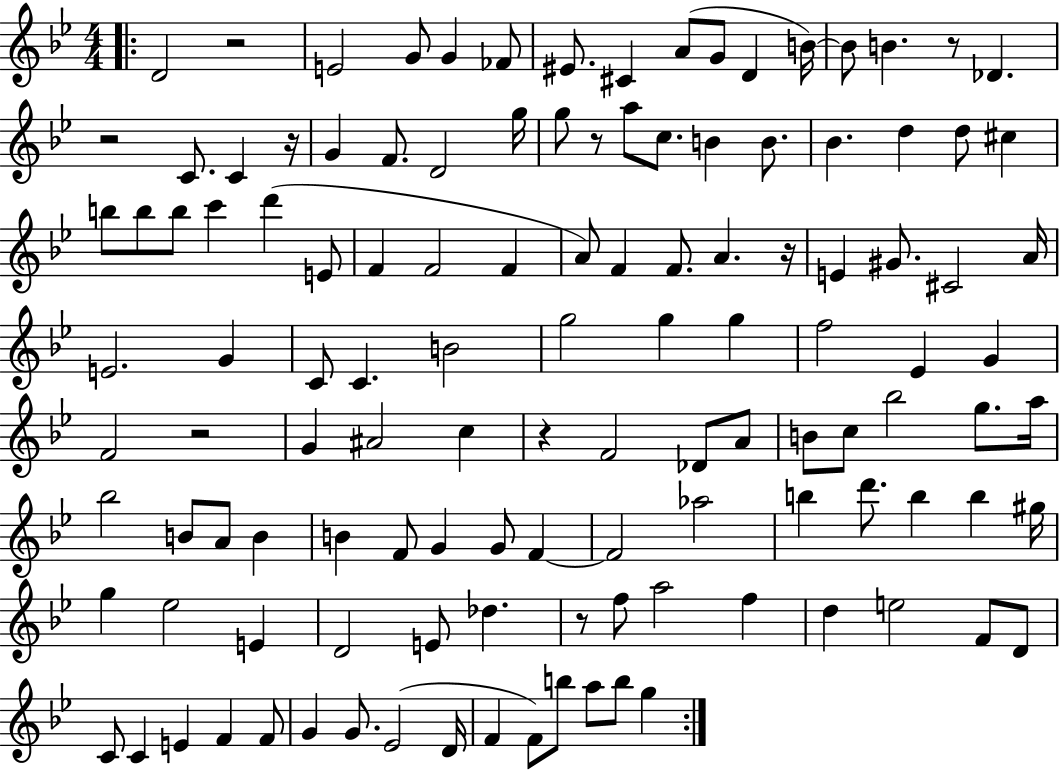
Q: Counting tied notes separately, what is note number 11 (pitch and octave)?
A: B4